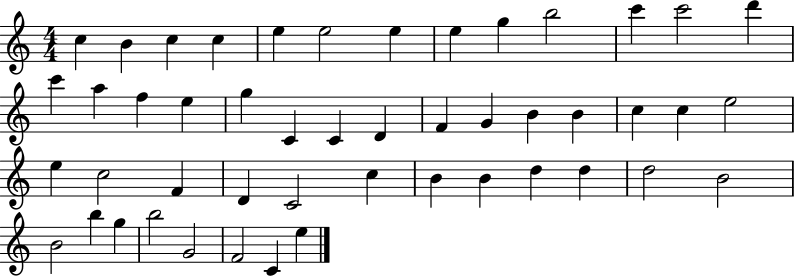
C5/q B4/q C5/q C5/q E5/q E5/h E5/q E5/q G5/q B5/h C6/q C6/h D6/q C6/q A5/q F5/q E5/q G5/q C4/q C4/q D4/q F4/q G4/q B4/q B4/q C5/q C5/q E5/h E5/q C5/h F4/q D4/q C4/h C5/q B4/q B4/q D5/q D5/q D5/h B4/h B4/h B5/q G5/q B5/h G4/h F4/h C4/q E5/q